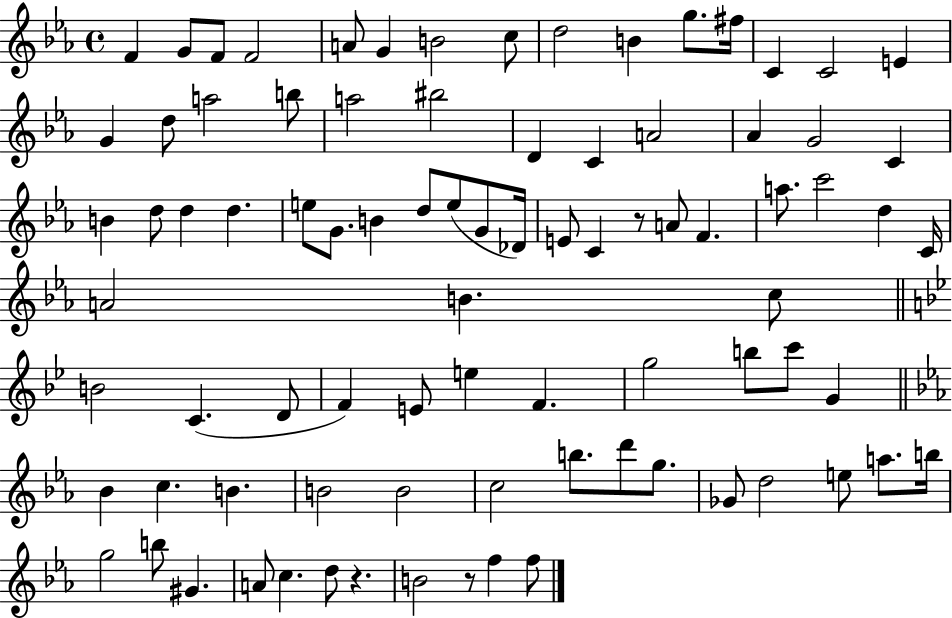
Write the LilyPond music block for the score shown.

{
  \clef treble
  \time 4/4
  \defaultTimeSignature
  \key ees \major
  f'4 g'8 f'8 f'2 | a'8 g'4 b'2 c''8 | d''2 b'4 g''8. fis''16 | c'4 c'2 e'4 | \break g'4 d''8 a''2 b''8 | a''2 bis''2 | d'4 c'4 a'2 | aes'4 g'2 c'4 | \break b'4 d''8 d''4 d''4. | e''8 g'8. b'4 d''8 e''8( g'8 des'16) | e'8 c'4 r8 a'8 f'4. | a''8. c'''2 d''4 c'16 | \break a'2 b'4. c''8 | \bar "||" \break \key bes \major b'2 c'4.( d'8 | f'4) e'8 e''4 f'4. | g''2 b''8 c'''8 g'4 | \bar "||" \break \key ees \major bes'4 c''4. b'4. | b'2 b'2 | c''2 b''8. d'''8 g''8. | ges'8 d''2 e''8 a''8. b''16 | \break g''2 b''8 gis'4. | a'8 c''4. d''8 r4. | b'2 r8 f''4 f''8 | \bar "|."
}